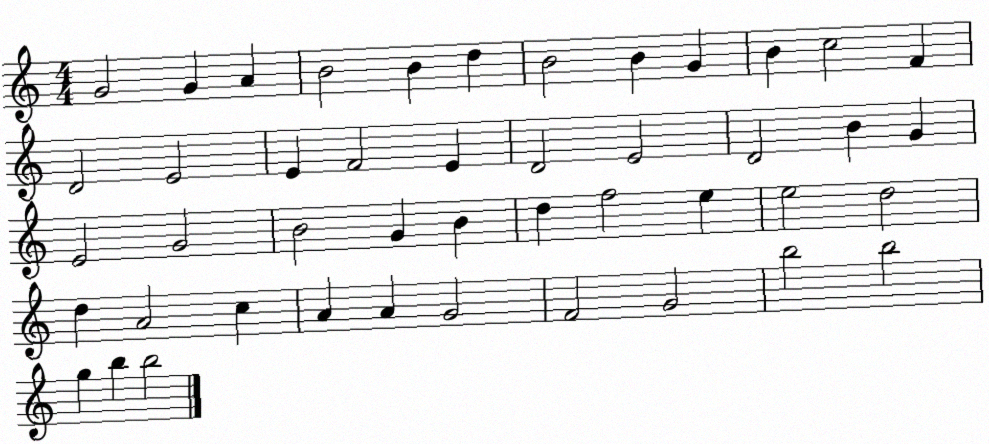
X:1
T:
M:4/4
L:1/8
K:C
G4 G2 A2 | B4 B2 d2 | B4 B2 G2 | B2 c4 F2 |
D4 E4 | E2 F4 E2 | D4 E4 | D4 B2 G2 |
E4 G4 | B4 G2 B2 | d2 f4 e2 | e4 d4 |
d2 A4 c2 | A2 A2 G4 | F4 G4 | b4 b4 |
g2 b2 b4 |]